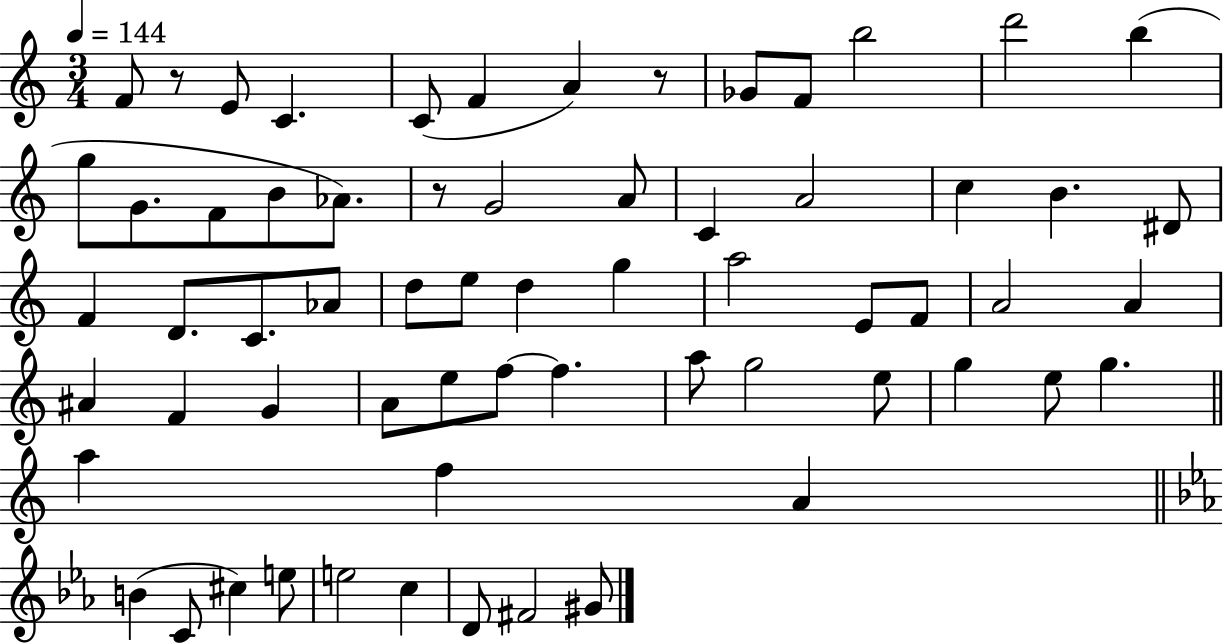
F4/e R/e E4/e C4/q. C4/e F4/q A4/q R/e Gb4/e F4/e B5/h D6/h B5/q G5/e G4/e. F4/e B4/e Ab4/e. R/e G4/h A4/e C4/q A4/h C5/q B4/q. D#4/e F4/q D4/e. C4/e. Ab4/e D5/e E5/e D5/q G5/q A5/h E4/e F4/e A4/h A4/q A#4/q F4/q G4/q A4/e E5/e F5/e F5/q. A5/e G5/h E5/e G5/q E5/e G5/q. A5/q F5/q A4/q B4/q C4/e C#5/q E5/e E5/h C5/q D4/e F#4/h G#4/e